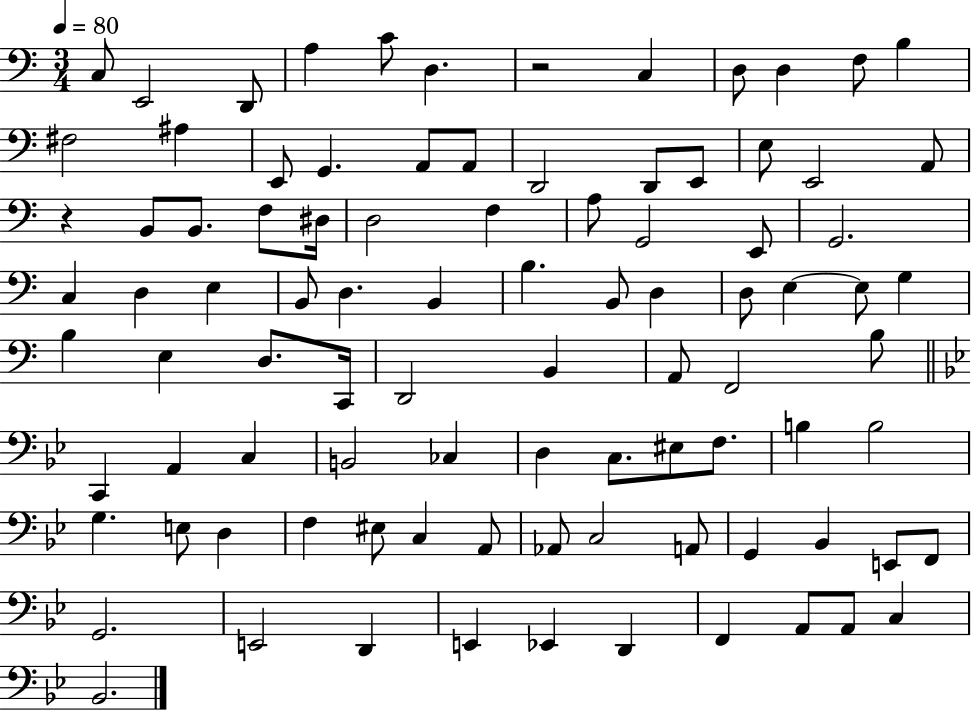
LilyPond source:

{
  \clef bass
  \numericTimeSignature
  \time 3/4
  \key c \major
  \tempo 4 = 80
  c8 e,2 d,8 | a4 c'8 d4. | r2 c4 | d8 d4 f8 b4 | \break fis2 ais4 | e,8 g,4. a,8 a,8 | d,2 d,8 e,8 | e8 e,2 a,8 | \break r4 b,8 b,8. f8 dis16 | d2 f4 | a8 g,2 e,8 | g,2. | \break c4 d4 e4 | b,8 d4. b,4 | b4. b,8 d4 | d8 e4~ e8 g4 | \break b4 e4 d8. c,16 | d,2 b,4 | a,8 f,2 b8 | \bar "||" \break \key bes \major c,4 a,4 c4 | b,2 ces4 | d4 c8. eis8 f8. | b4 b2 | \break g4. e8 d4 | f4 eis8 c4 a,8 | aes,8 c2 a,8 | g,4 bes,4 e,8 f,8 | \break g,2. | e,2 d,4 | e,4 ees,4 d,4 | f,4 a,8 a,8 c4 | \break bes,2. | \bar "|."
}